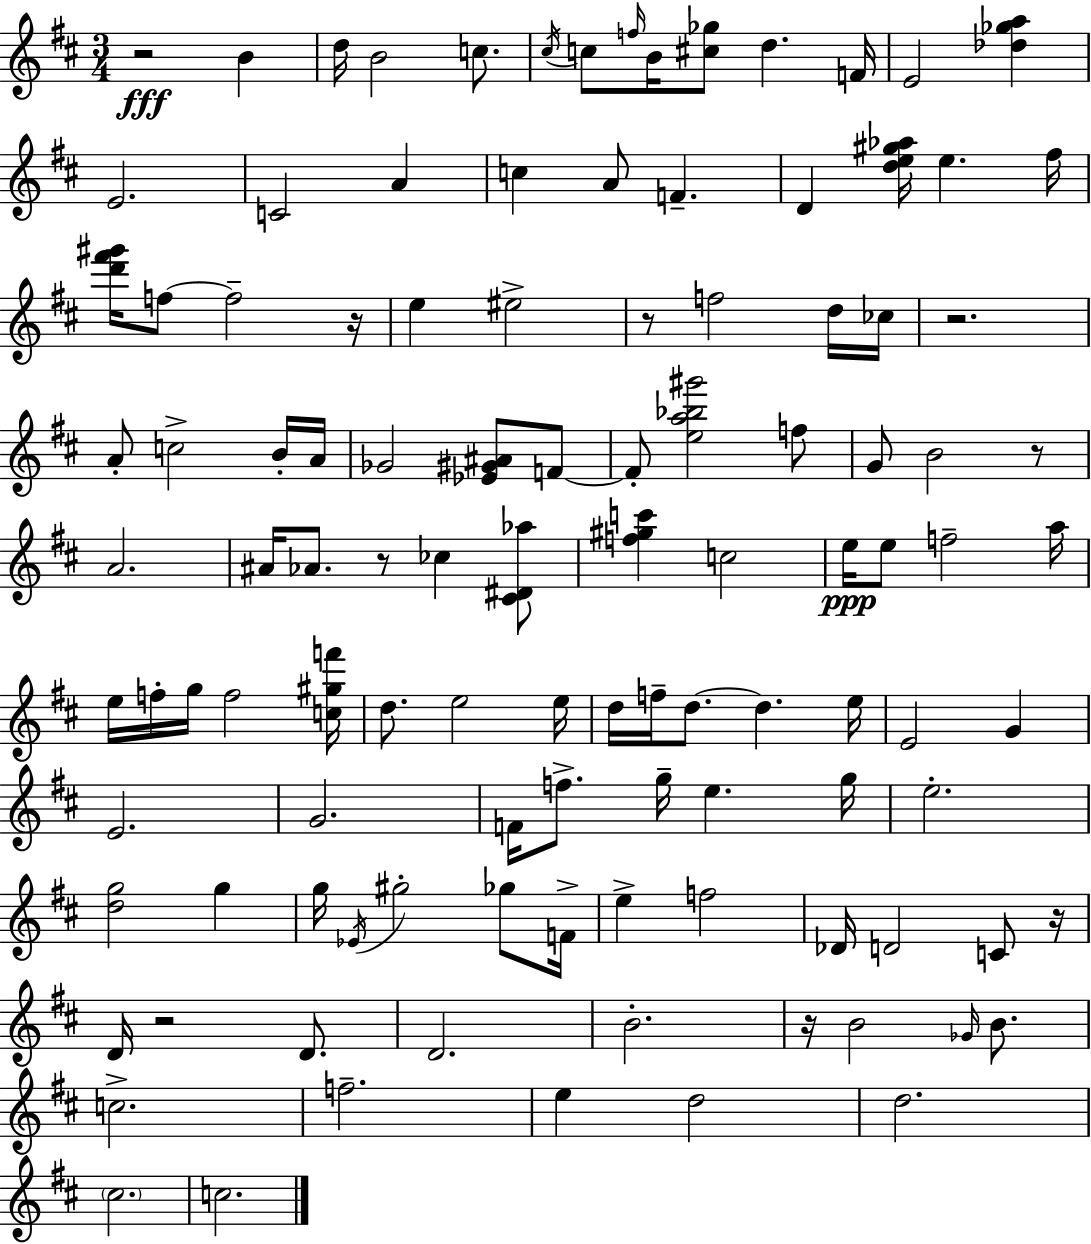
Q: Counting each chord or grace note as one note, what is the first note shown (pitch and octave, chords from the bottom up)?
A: B4